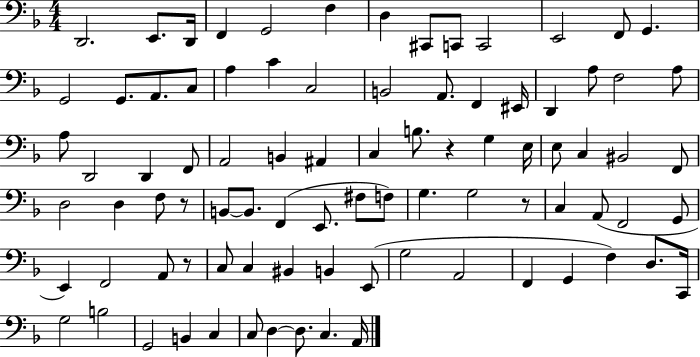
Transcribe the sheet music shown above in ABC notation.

X:1
T:
M:4/4
L:1/8
K:F clef=bass
D,,6 E,,3/2 D,,/2 | F,,2 G,,4 F,2 | D,2 ^C,, =C,, =C,,4 | E,,4 F,, G,,3 |
G,,4 G,,3/2 A,,3/2 C, | A,2 C2 C,4 | =B,,4 A,,3/2 F,,2 ^E,,/2 | D,,2 A, F,4 A, |
A, D,,4 D,,2 F,, | A,,4 =B,,2 ^A,,2 | C,2 =B,3/2 z2 G,2 E,/2 | E, C,2 ^B,,4 F,, |
D,4 D,2 F, z | =B,,- =B,,3/2 (F,,2 E,,3/2 ^F, =F,) | G,3 G,4 z | C,2 (A,, F,,4 G,, |
E,,2) F,,4 A,, z | C, C,2 ^B,,2 =B,,2 (E,, | G,4 A,,4 | F,,2 G,,2 F,2) D,3/2 C,,/2 |
G,4 =B,4 | G,,4 =B,,2 C,2 | C, D,2- D,3/2 C,3 A,,/2 |]